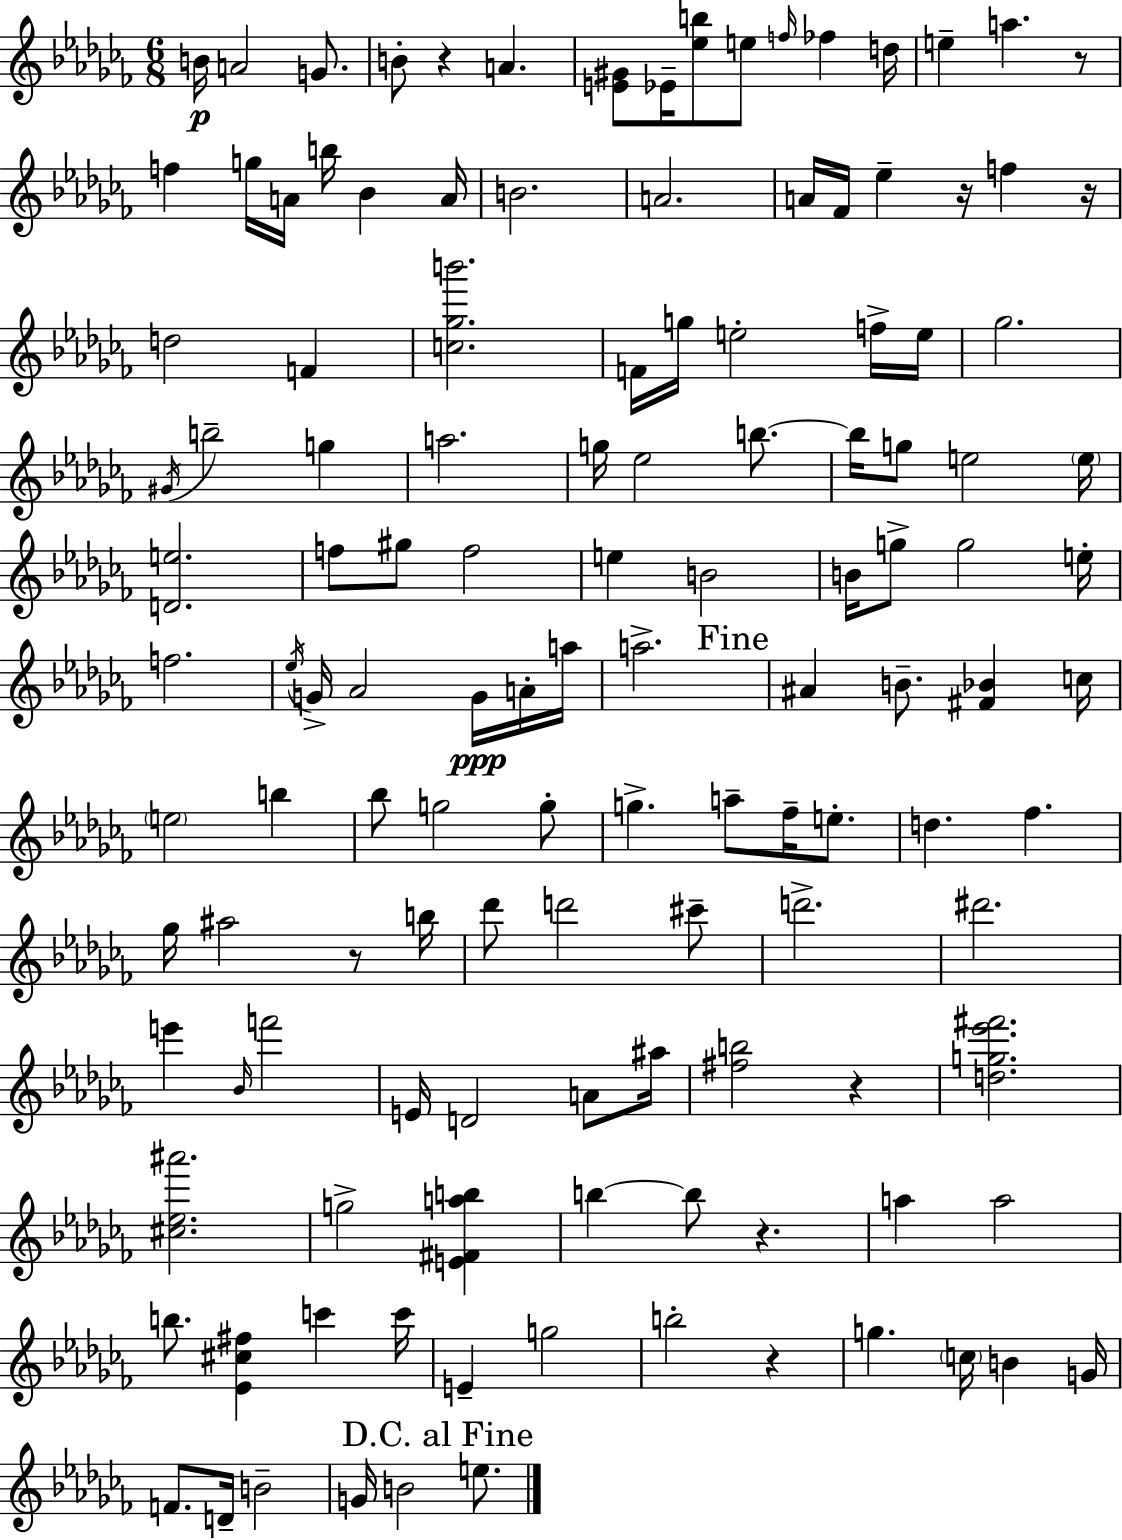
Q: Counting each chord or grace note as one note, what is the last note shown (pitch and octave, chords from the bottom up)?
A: E5